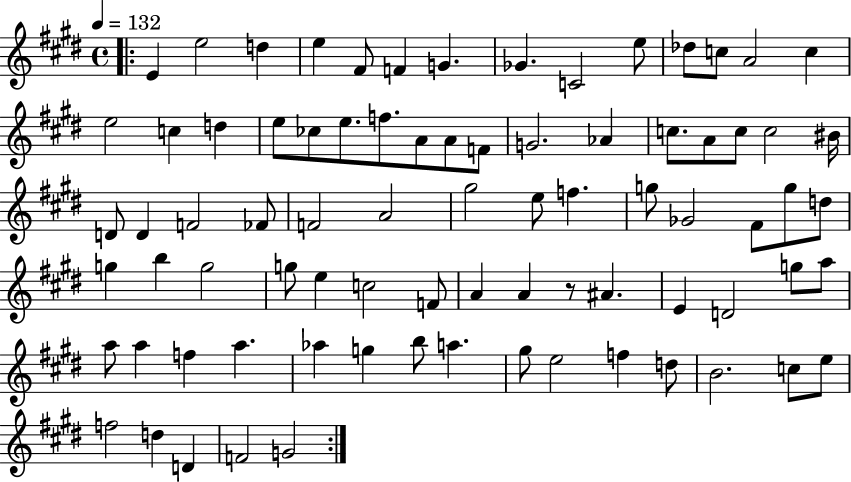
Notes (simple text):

E4/q E5/h D5/q E5/q F#4/e F4/q G4/q. Gb4/q. C4/h E5/e Db5/e C5/e A4/h C5/q E5/h C5/q D5/q E5/e Cb5/e E5/e. F5/e. A4/e A4/e F4/e G4/h. Ab4/q C5/e. A4/e C5/e C5/h B#4/s D4/e D4/q F4/h Fb4/e F4/h A4/h G#5/h E5/e F5/q. G5/e Gb4/h F#4/e G5/e D5/e G5/q B5/q G5/h G5/e E5/q C5/h F4/e A4/q A4/q R/e A#4/q. E4/q D4/h G5/e A5/e A5/e A5/q F5/q A5/q. Ab5/q G5/q B5/e A5/q. G#5/e E5/h F5/q D5/e B4/h. C5/e E5/e F5/h D5/q D4/q F4/h G4/h